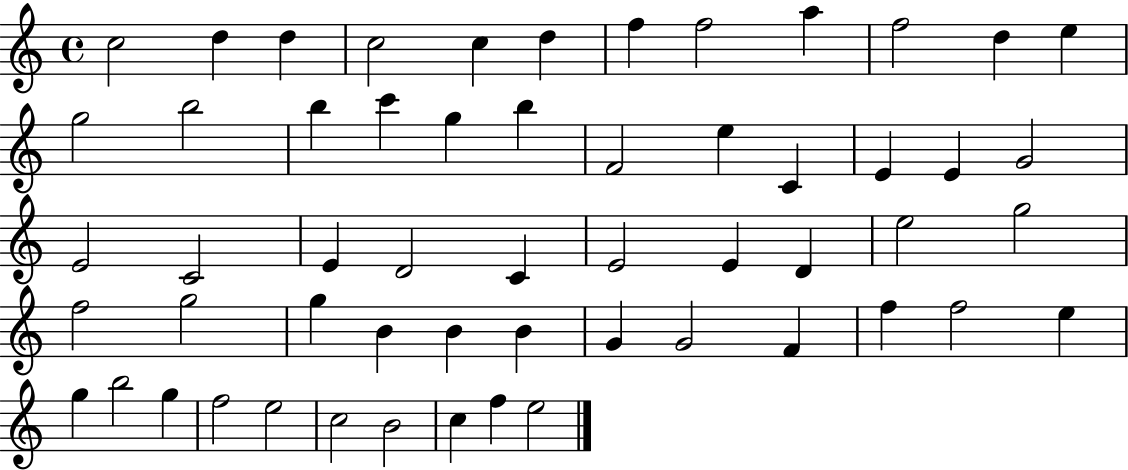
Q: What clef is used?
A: treble